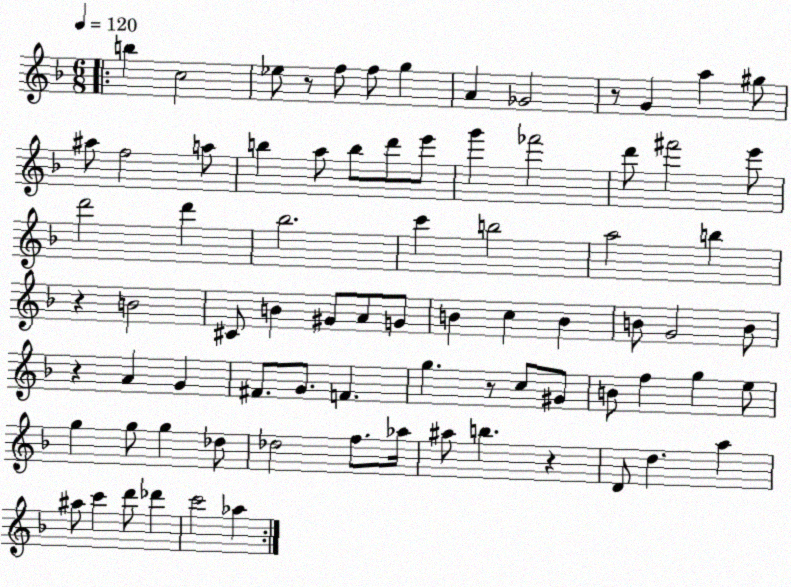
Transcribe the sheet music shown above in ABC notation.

X:1
T:
M:6/8
L:1/8
Q:1/4=120
K:F
|: =b2 c4 | _e z f f g2 | A2 _G4 | z G2 a2 ^g |
^a f4 =a | =b2 a =b d' e' | g'2 _f'4 | d' ^f'4 e' |
d'4 d'2 | b6 | c'2 =b4 | a4 =b2 |
z2 =B4 | ^C =B2 ^G A =G | =B2 c2 =B2 | =B G4 =B |
z2 A2 G2 | ^F3/2 G3/2 =F3 | g3 z c ^G | =B f2 g2 e |
g2 g g2 _d | _d4 f3/2 _a/2 | ^a =b3 z2 | D d3 a2 |
^a c'2 d' _d'2 | c'4 _a2 :|